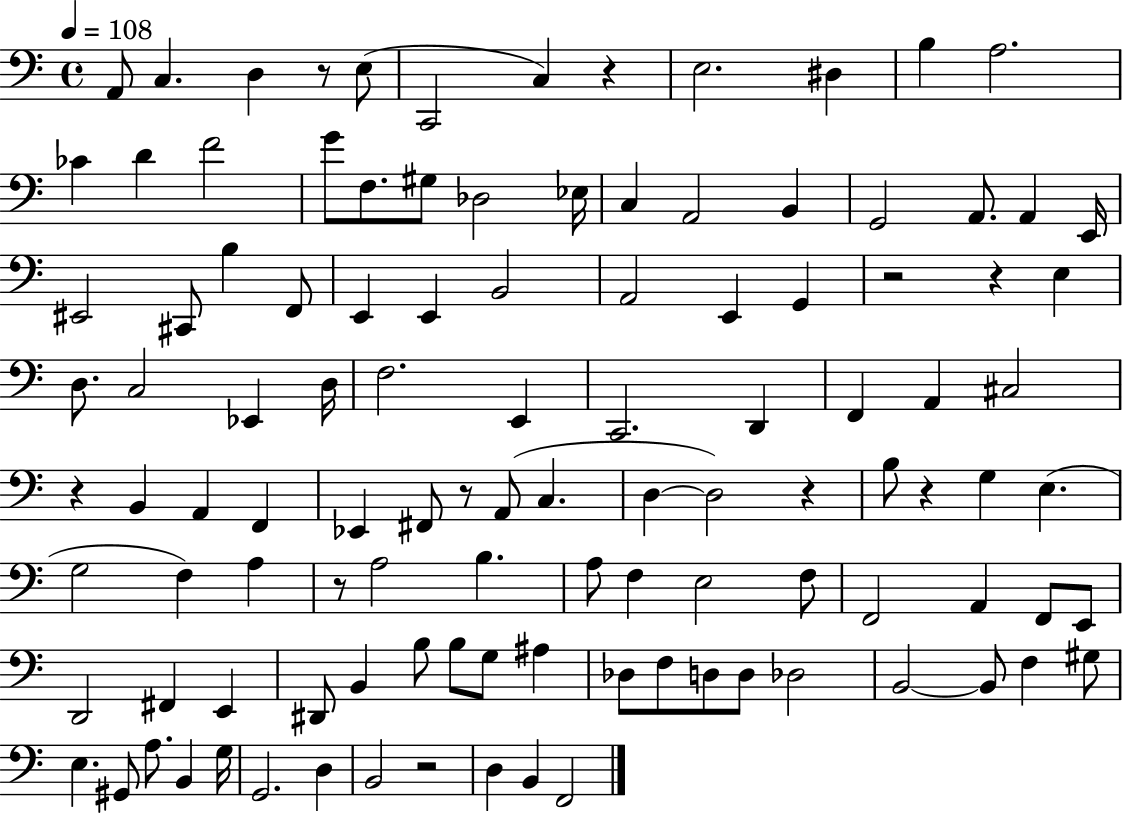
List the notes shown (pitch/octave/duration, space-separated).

A2/e C3/q. D3/q R/e E3/e C2/h C3/q R/q E3/h. D#3/q B3/q A3/h. Cb4/q D4/q F4/h G4/e F3/e. G#3/e Db3/h Eb3/s C3/q A2/h B2/q G2/h A2/e. A2/q E2/s E#2/h C#2/e B3/q F2/e E2/q E2/q B2/h A2/h E2/q G2/q R/h R/q E3/q D3/e. C3/h Eb2/q D3/s F3/h. E2/q C2/h. D2/q F2/q A2/q C#3/h R/q B2/q A2/q F2/q Eb2/q F#2/e R/e A2/e C3/q. D3/q D3/h R/q B3/e R/q G3/q E3/q. G3/h F3/q A3/q R/e A3/h B3/q. A3/e F3/q E3/h F3/e F2/h A2/q F2/e E2/e D2/h F#2/q E2/q D#2/e B2/q B3/e B3/e G3/e A#3/q Db3/e F3/e D3/e D3/e Db3/h B2/h B2/e F3/q G#3/e E3/q. G#2/e A3/e. B2/q G3/s G2/h. D3/q B2/h R/h D3/q B2/q F2/h